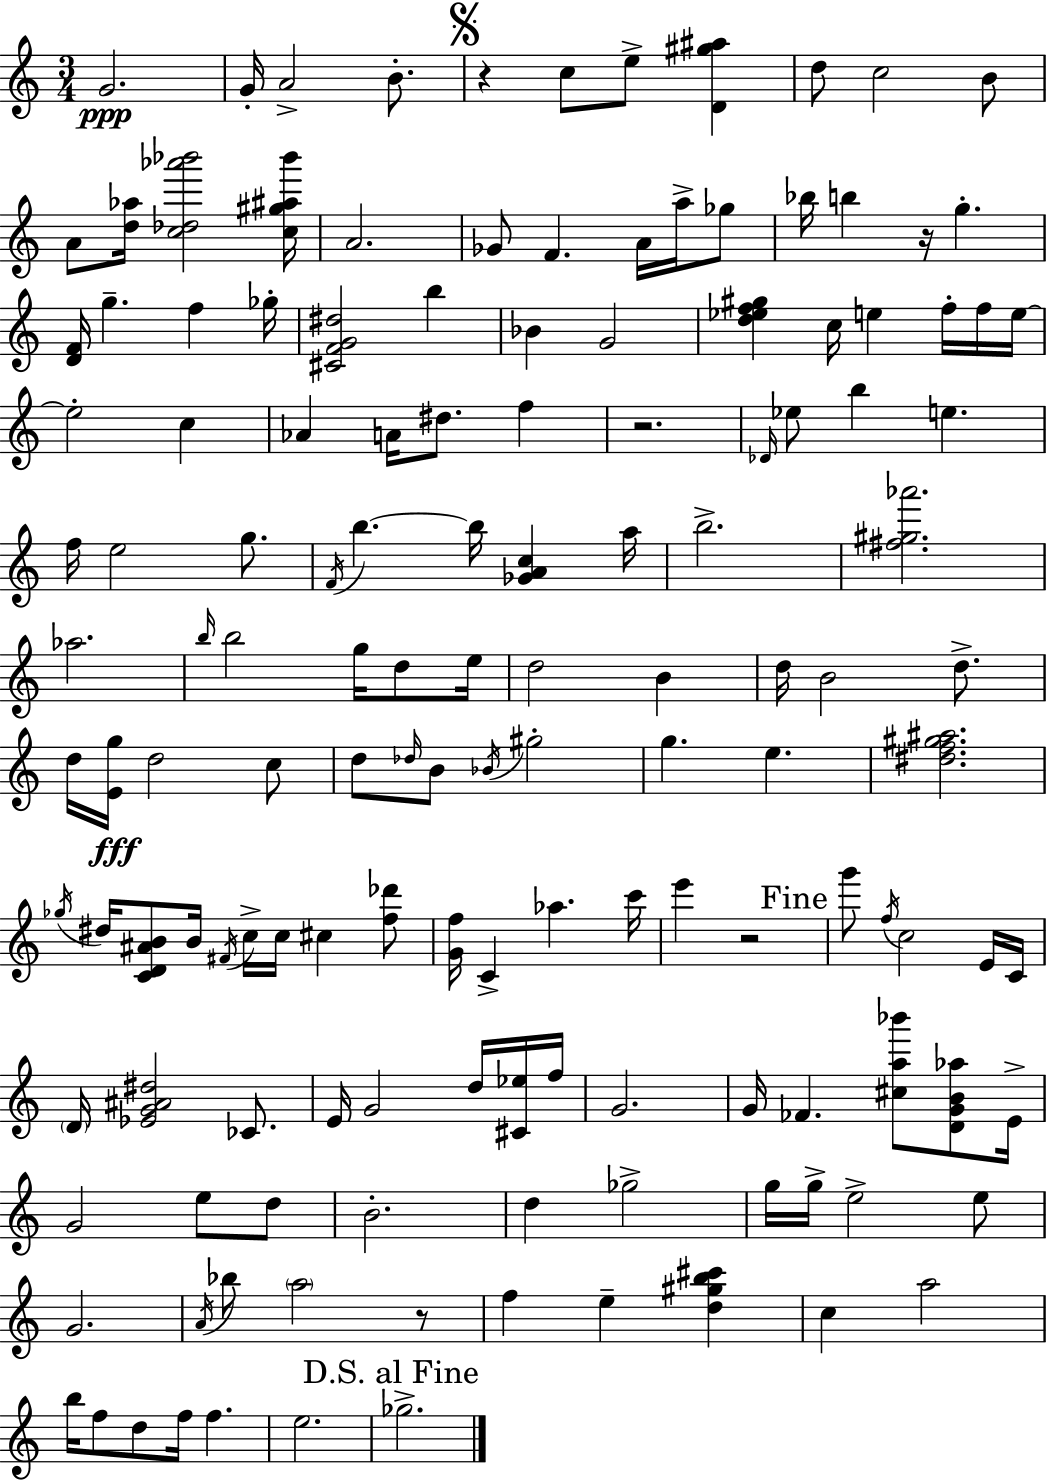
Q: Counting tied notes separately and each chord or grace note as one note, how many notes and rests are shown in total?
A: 144